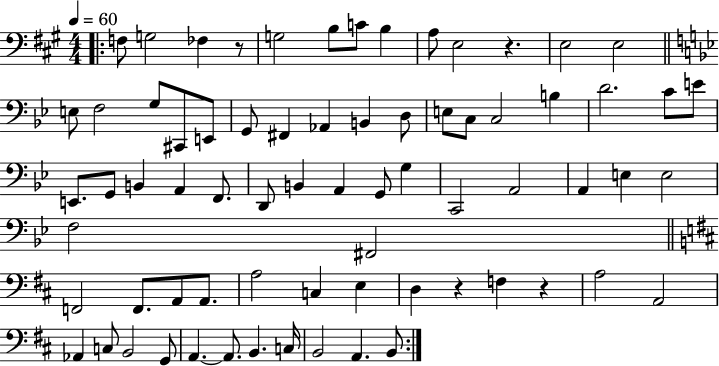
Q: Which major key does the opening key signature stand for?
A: A major